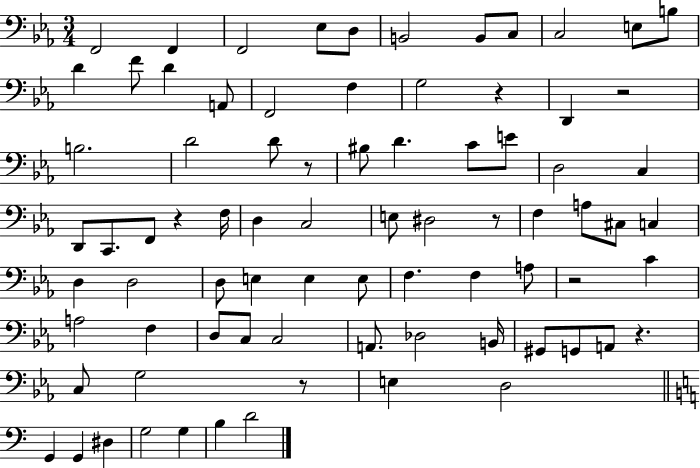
F2/h F2/q F2/h Eb3/e D3/e B2/h B2/e C3/e C3/h E3/e B3/e D4/q F4/e D4/q A2/e F2/h F3/q G3/h R/q D2/q R/h B3/h. D4/h D4/e R/e B#3/e D4/q. C4/e E4/e D3/h C3/q D2/e C2/e. F2/e R/q F3/s D3/q C3/h E3/e D#3/h R/e F3/q A3/e C#3/e C3/q D3/q D3/h D3/e E3/q E3/q E3/e F3/q. F3/q A3/e R/h C4/q A3/h F3/q D3/e C3/e C3/h A2/e. Db3/h B2/s G#2/e G2/e A2/e R/q. C3/e G3/h R/e E3/q D3/h G2/q G2/q D#3/q G3/h G3/q B3/q D4/h